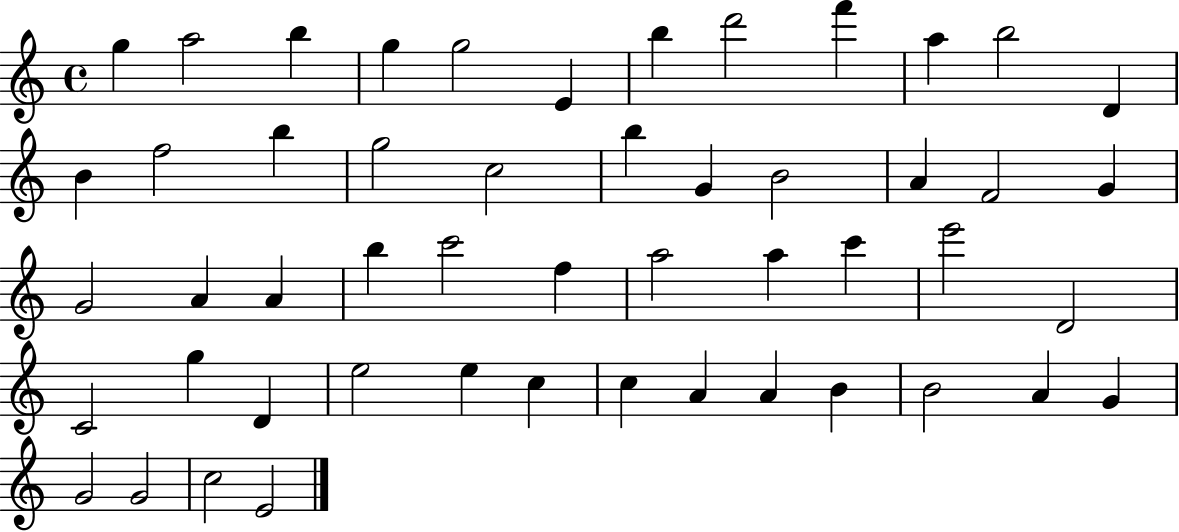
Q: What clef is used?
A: treble